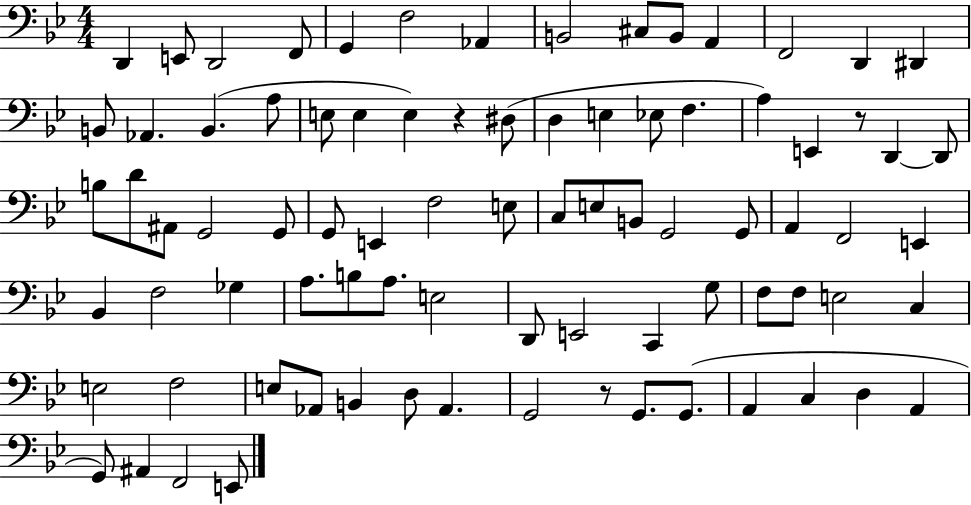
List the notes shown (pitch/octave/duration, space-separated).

D2/q E2/e D2/h F2/e G2/q F3/h Ab2/q B2/h C#3/e B2/e A2/q F2/h D2/q D#2/q B2/e Ab2/q. B2/q. A3/e E3/e E3/q E3/q R/q D#3/e D3/q E3/q Eb3/e F3/q. A3/q E2/q R/e D2/q D2/e B3/e D4/e A#2/e G2/h G2/e G2/e E2/q F3/h E3/e C3/e E3/e B2/e G2/h G2/e A2/q F2/h E2/q Bb2/q F3/h Gb3/q A3/e. B3/e A3/e. E3/h D2/e E2/h C2/q G3/e F3/e F3/e E3/h C3/q E3/h F3/h E3/e Ab2/e B2/q D3/e Ab2/q. G2/h R/e G2/e. G2/e. A2/q C3/q D3/q A2/q G2/e A#2/q F2/h E2/e